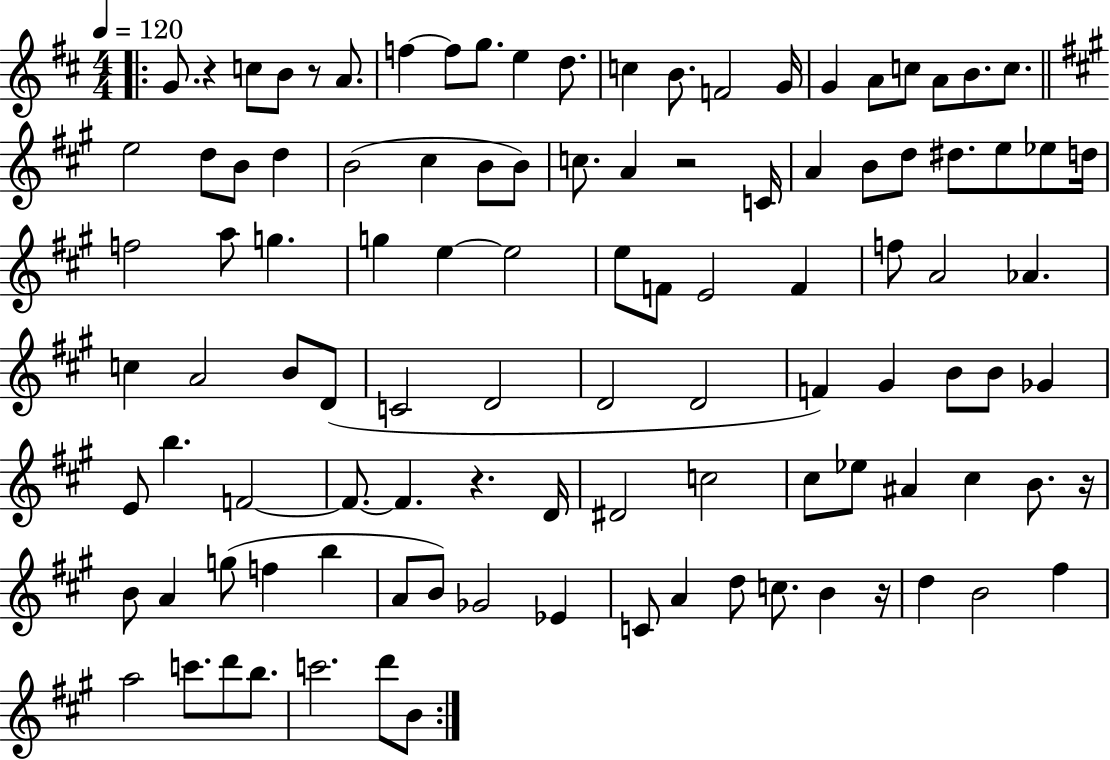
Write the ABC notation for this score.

X:1
T:
M:4/4
L:1/8
Q:1/4=120
K:D
|: G3/2 z2 =c B z A3/2 | =f2- =f g3/2 e2 d3/2 | =c2 B3/2 =F4 G/2 | G2 A =c A B3/2 =c3/2 ||
K:A
e4 d B d2 | (B4 c2 B B) | =c3/2 A2 z4 =C/2 | A2 B d ^d3/2 e _e =d/2 |
=f4 a =g3 | =g2 e2- e4 | e =F E4 =F2 | =f A4 _A3 |
=c2 A4 B (D | =C4 D4 | D4 D4 | =F2) G2 B B _G2 |
E b3 =F4- | =F3/2- =F3 z3 D/2 | ^D4 =c4 | c _e ^A2 c2 B3/2 z/2 |
B A2 (=g =f2 b2 | A B) _G4 _E2 | =C A2 d =c3/2 B2 z/2 | d2 B4 f2 |
a4 =c'3/2 d' b3/2 | =c'6 d' B :|